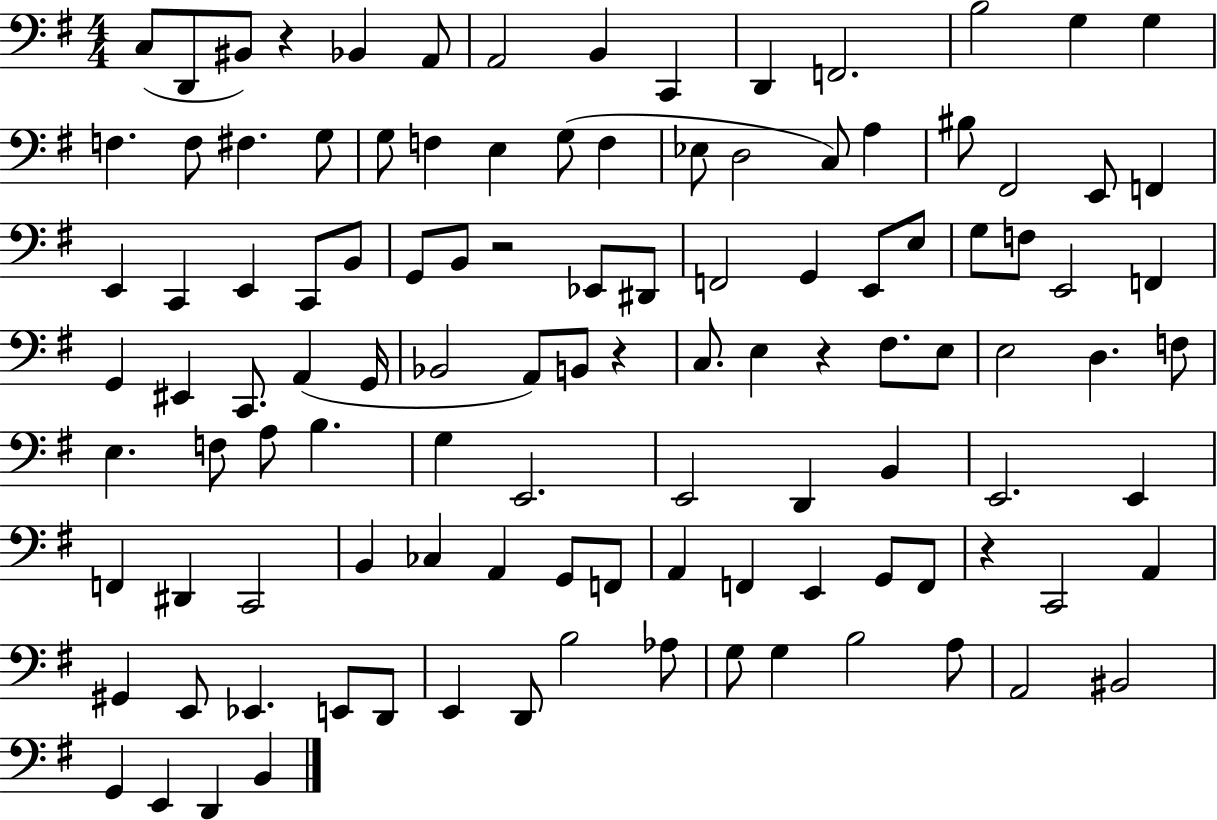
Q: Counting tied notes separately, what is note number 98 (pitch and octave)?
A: G3